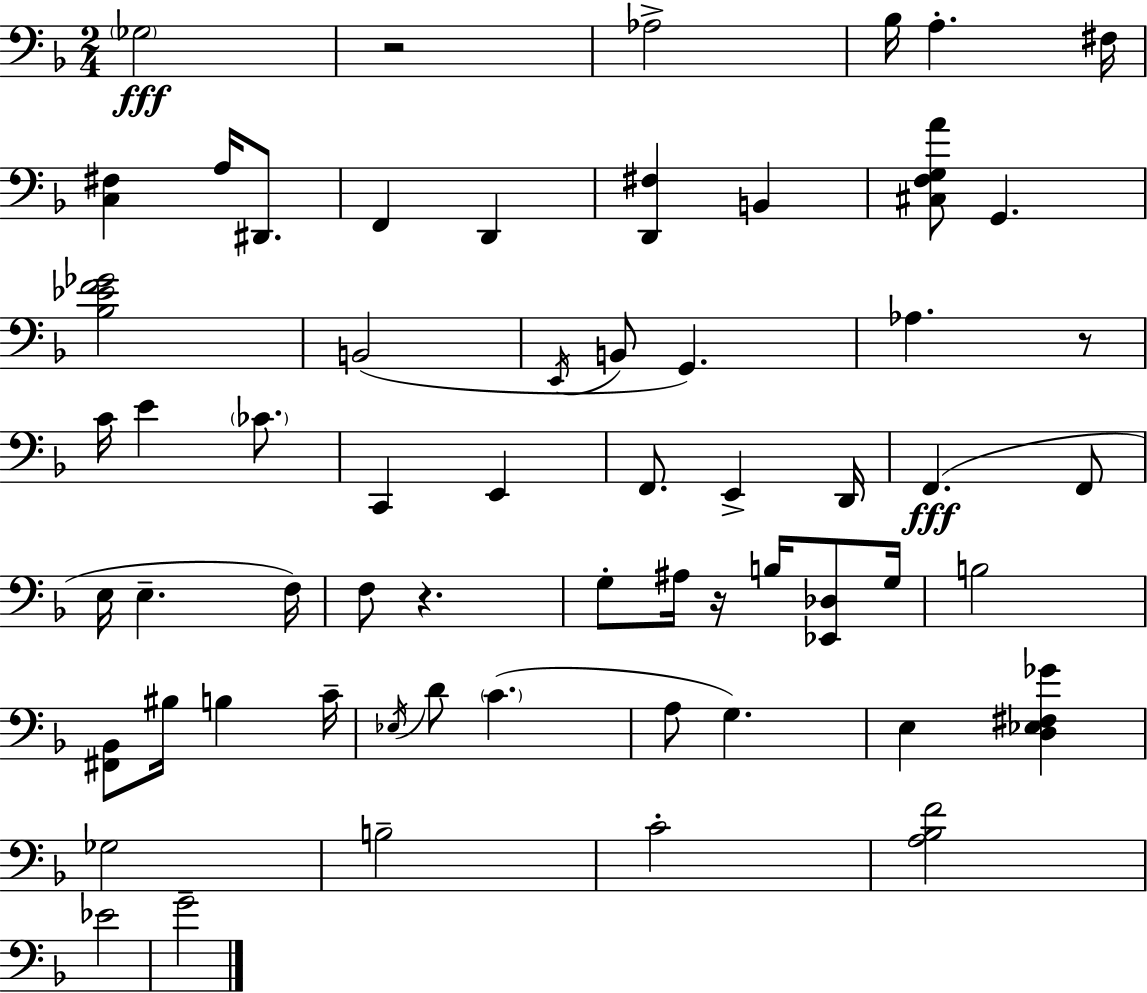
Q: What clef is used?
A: bass